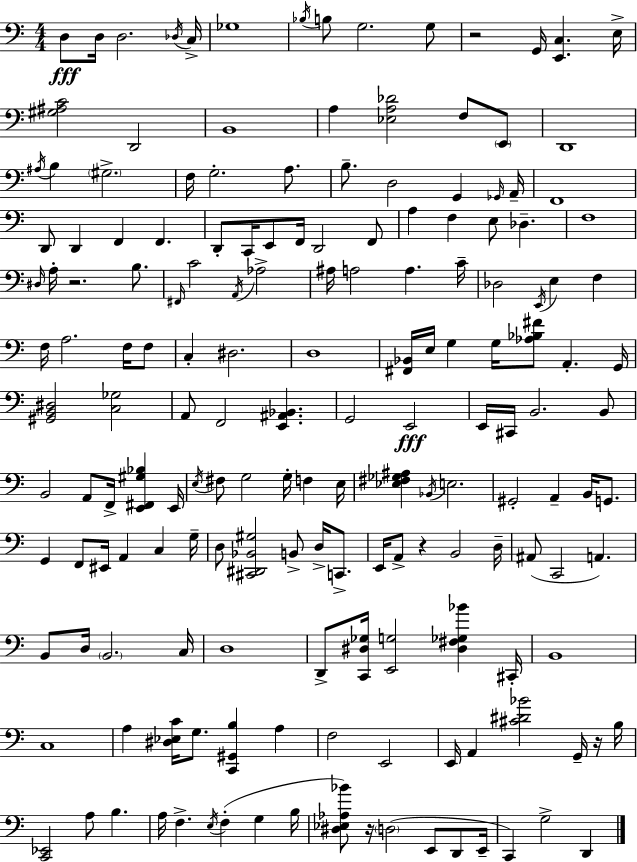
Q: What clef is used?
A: bass